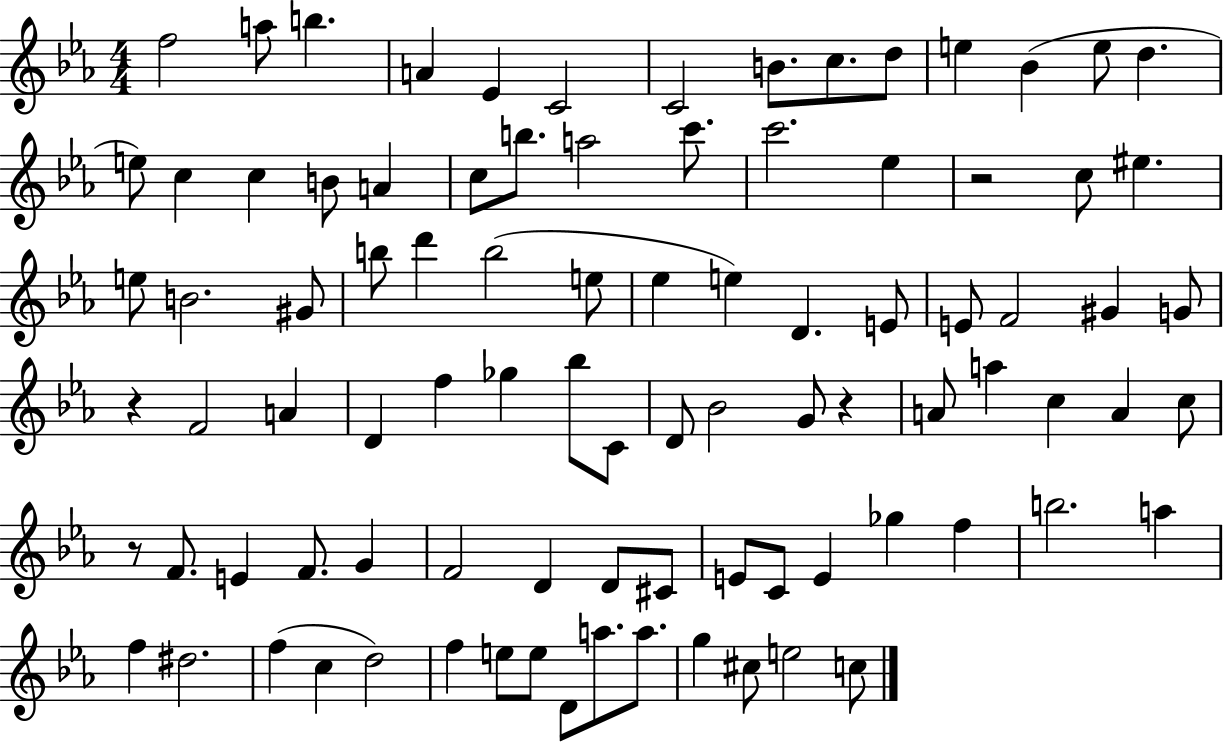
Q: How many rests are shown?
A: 4